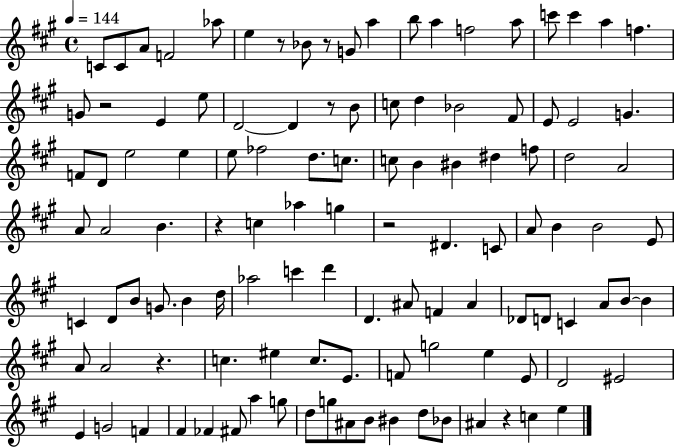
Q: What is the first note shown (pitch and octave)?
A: C4